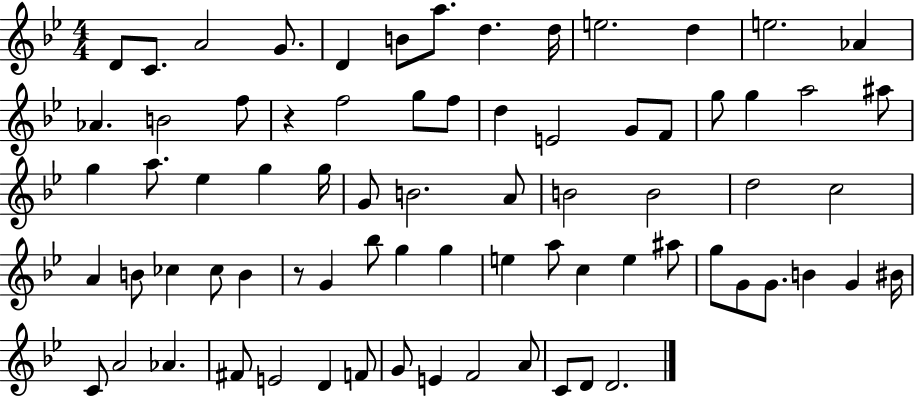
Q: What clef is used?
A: treble